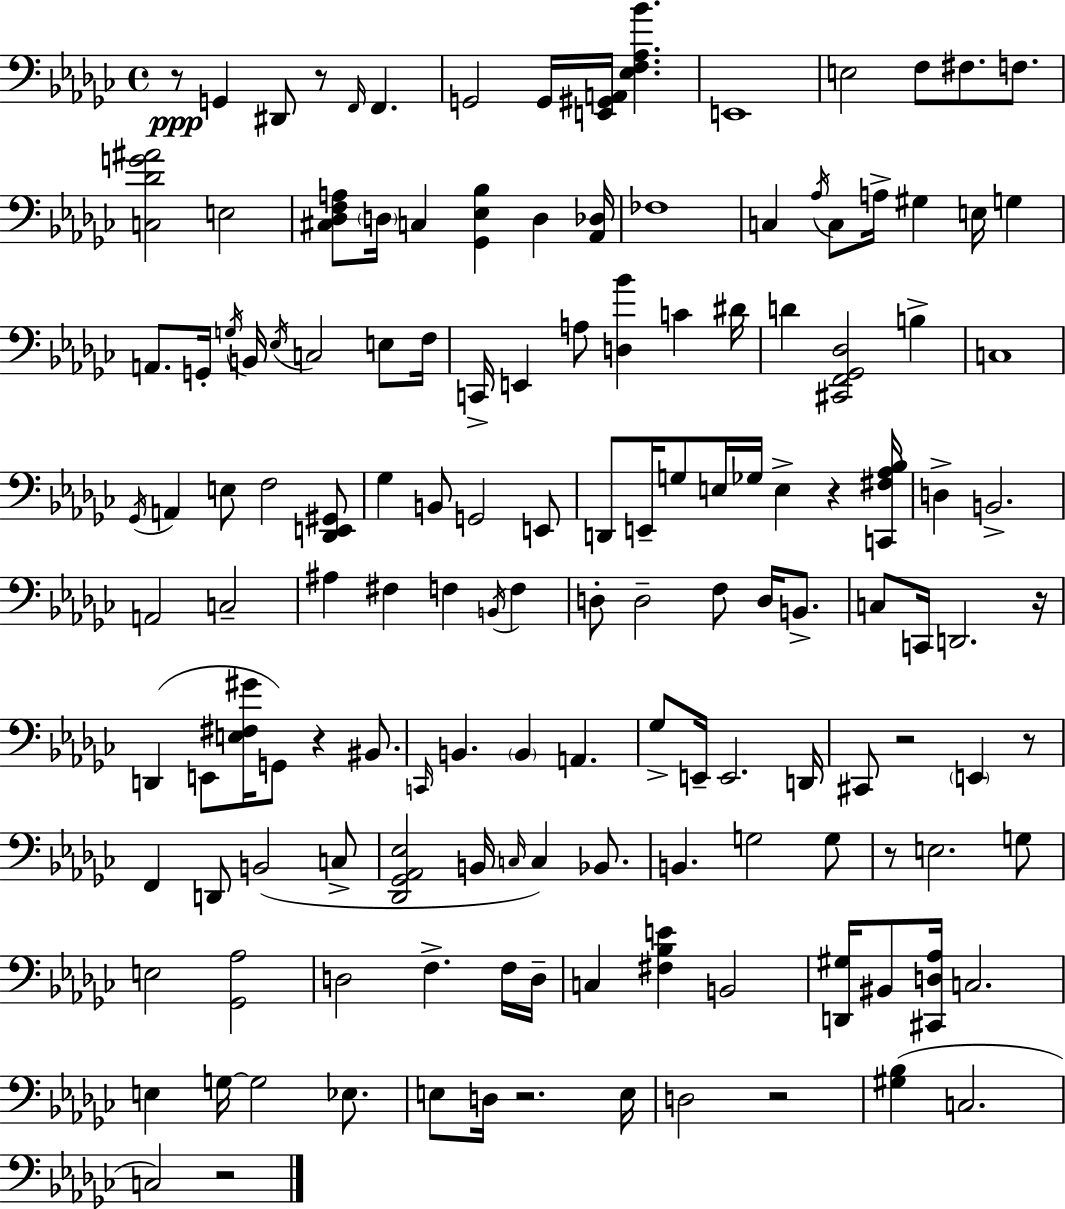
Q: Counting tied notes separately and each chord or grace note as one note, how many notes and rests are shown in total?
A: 144